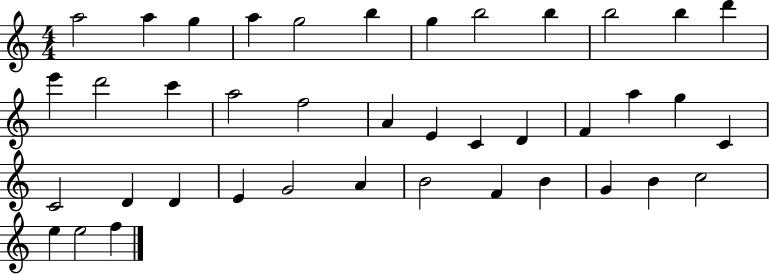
X:1
T:
M:4/4
L:1/8
K:C
a4 a2 g2 | a2 g4 b2 | g2 b4 b2 | b4 b2 d'2 |
e'2 d'4 c'2 | a4 f4 | A2 E2 C2 D2 | F2 a2 g2 C2 |
C4 D2 D2 | E2 G4 A2 | B4 F2 B2 | G2 B2 c4 |
e2 e4 f2 |]